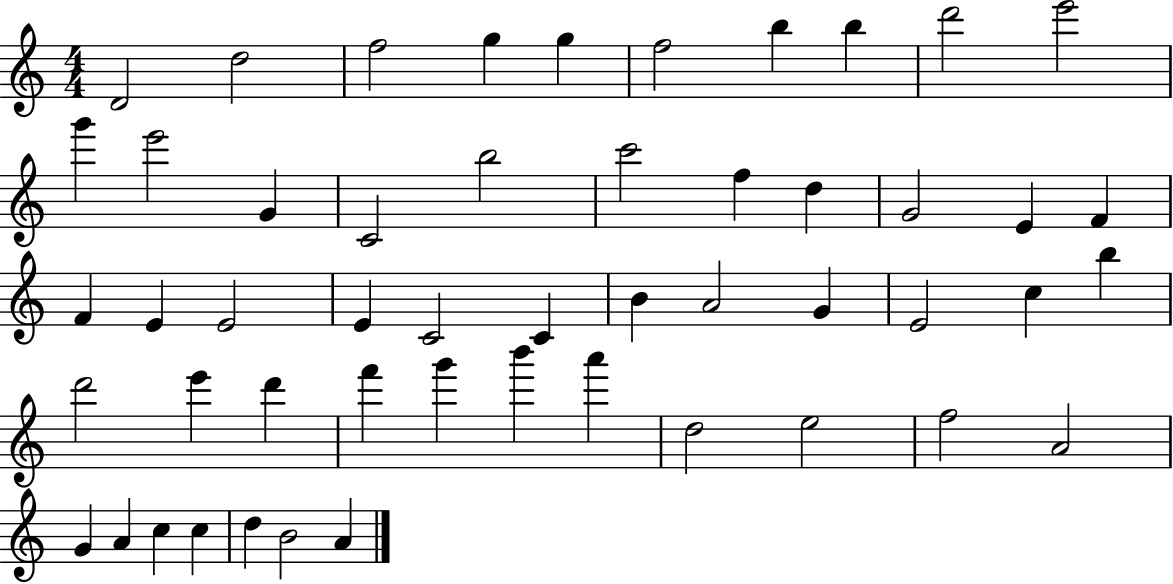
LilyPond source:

{
  \clef treble
  \numericTimeSignature
  \time 4/4
  \key c \major
  d'2 d''2 | f''2 g''4 g''4 | f''2 b''4 b''4 | d'''2 e'''2 | \break g'''4 e'''2 g'4 | c'2 b''2 | c'''2 f''4 d''4 | g'2 e'4 f'4 | \break f'4 e'4 e'2 | e'4 c'2 c'4 | b'4 a'2 g'4 | e'2 c''4 b''4 | \break d'''2 e'''4 d'''4 | f'''4 g'''4 b'''4 a'''4 | d''2 e''2 | f''2 a'2 | \break g'4 a'4 c''4 c''4 | d''4 b'2 a'4 | \bar "|."
}